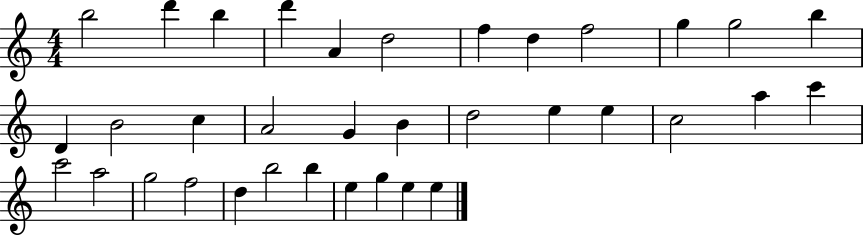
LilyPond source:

{
  \clef treble
  \numericTimeSignature
  \time 4/4
  \key c \major
  b''2 d'''4 b''4 | d'''4 a'4 d''2 | f''4 d''4 f''2 | g''4 g''2 b''4 | \break d'4 b'2 c''4 | a'2 g'4 b'4 | d''2 e''4 e''4 | c''2 a''4 c'''4 | \break c'''2 a''2 | g''2 f''2 | d''4 b''2 b''4 | e''4 g''4 e''4 e''4 | \break \bar "|."
}